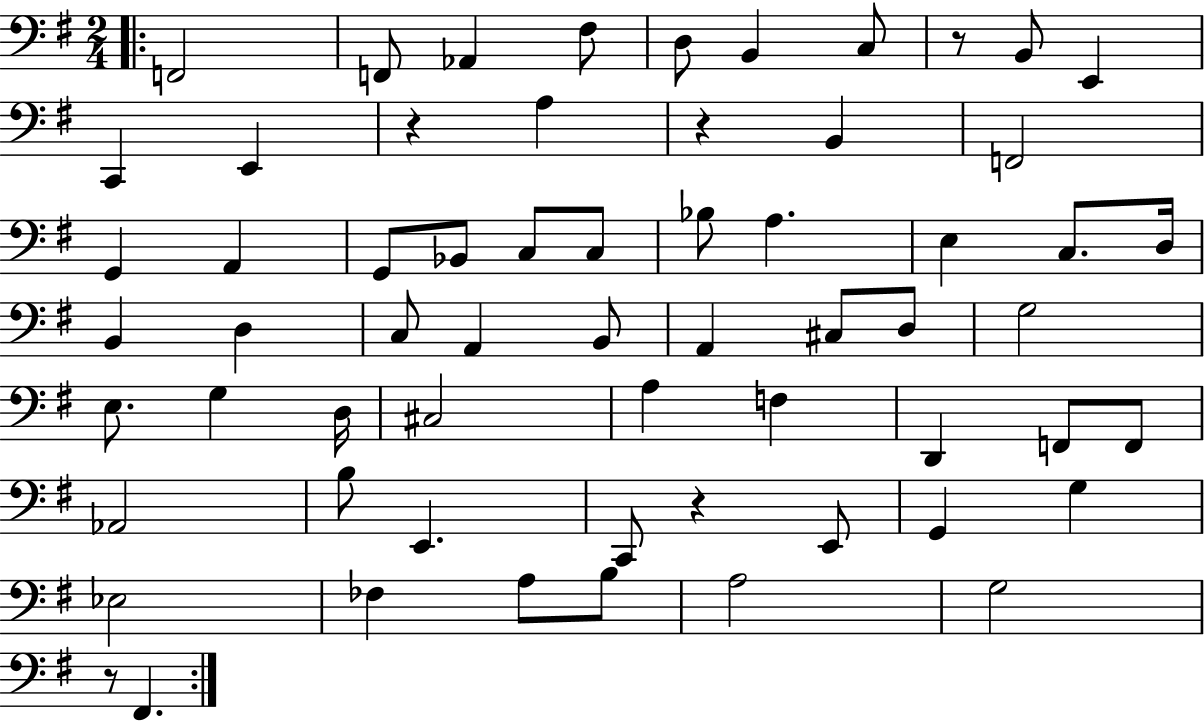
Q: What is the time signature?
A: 2/4